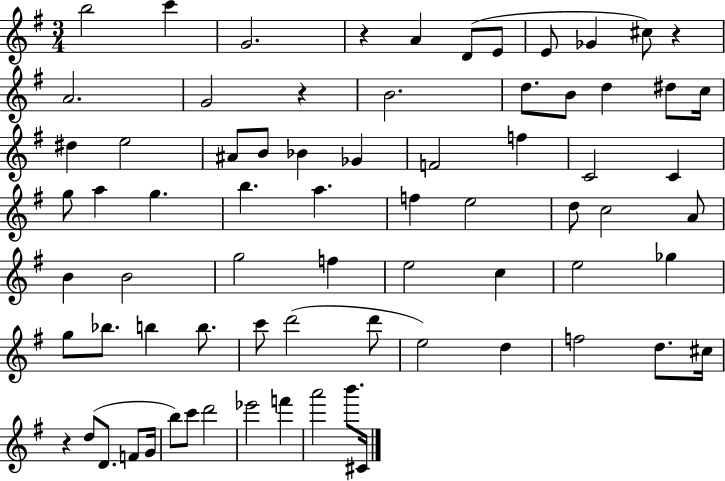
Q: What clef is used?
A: treble